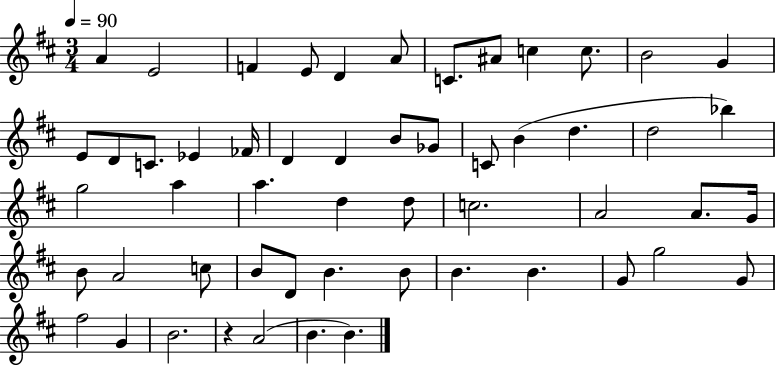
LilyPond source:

{
  \clef treble
  \numericTimeSignature
  \time 3/4
  \key d \major
  \tempo 4 = 90
  a'4 e'2 | f'4 e'8 d'4 a'8 | c'8. ais'8 c''4 c''8. | b'2 g'4 | \break e'8 d'8 c'8. ees'4 fes'16 | d'4 d'4 b'8 ges'8 | c'8 b'4( d''4. | d''2 bes''4) | \break g''2 a''4 | a''4. d''4 d''8 | c''2. | a'2 a'8. g'16 | \break b'8 a'2 c''8 | b'8 d'8 b'4. b'8 | b'4. b'4. | g'8 g''2 g'8 | \break fis''2 g'4 | b'2. | r4 a'2( | b'4. b'4.) | \break \bar "|."
}